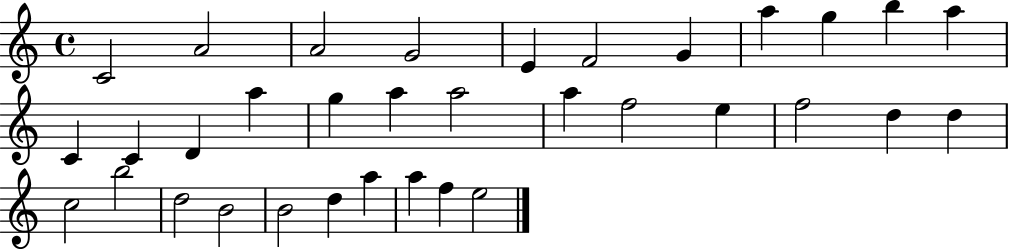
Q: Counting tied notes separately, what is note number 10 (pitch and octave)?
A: B5